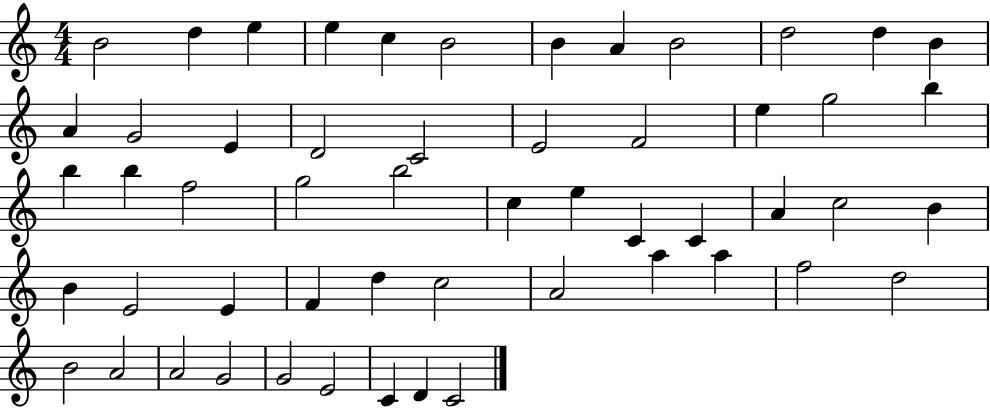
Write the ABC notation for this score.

X:1
T:
M:4/4
L:1/8
K:C
B4 d2 e2 | e2 c2 B4 | B2 A2 B4 | d4 d2 B2 |
A2 G4 E2 | D4 C4 | E4 F4 | e2 g4 b2 |
b2 b2 f4 | g4 b4 | c2 e2 C2 C2 | A2 c4 B2 |
B2 E4 E2 | F2 d2 c4 | A4 a2 a2 | f4 d4 |
B4 A4 | A4 G4 | G4 E4 | C2 D2 C4 |]